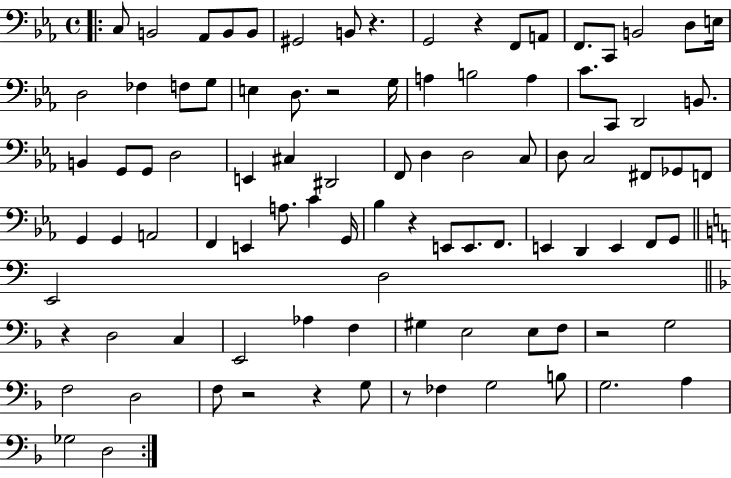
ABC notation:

X:1
T:
M:C
L:1/8
K:Eb clef=bass
|: C, =B,,4 A,, =B,, =B,, | ^G,,4 =B,, z3 | G,,4 z2 F,, =A,, | F,,3/2 C,, =B,,4 D, =E,/2 |
D,4 _F,2 =F, G, | =E,2 D,3/2 z4 G,/2 | =A,2 =B,4 =A,2 | C3/2 C,, D,,4 =B,,3/2 |
=B,,2 G,, G,, D,4 | =E,,2 ^C,2 ^D,,4 | F,, D,2 D,4 C, | D, C,4 ^F,, _G,, =F,, |
G,,2 G,,2 =A,,4 | F,,2 =E,,2 =A,3/2 C2 G,,/2 | B,2 z2 =E,, =E,,3/2 F,,3/2 | =E,,2 D,,2 =E,,2 F,, G,, ||
K:C clef=bass
E,,4 D,4 ||
K:F clef=bass
z2 D,4 C,2 | E,,4 _A,2 F,2 | ^G,2 E,4 E, F, | z4 G,4 |
F,4 D,4 | F, z4 z2 G, | z _F,2 G,4 =B, | G,6 A,2 |
_G,4 D,4 :|